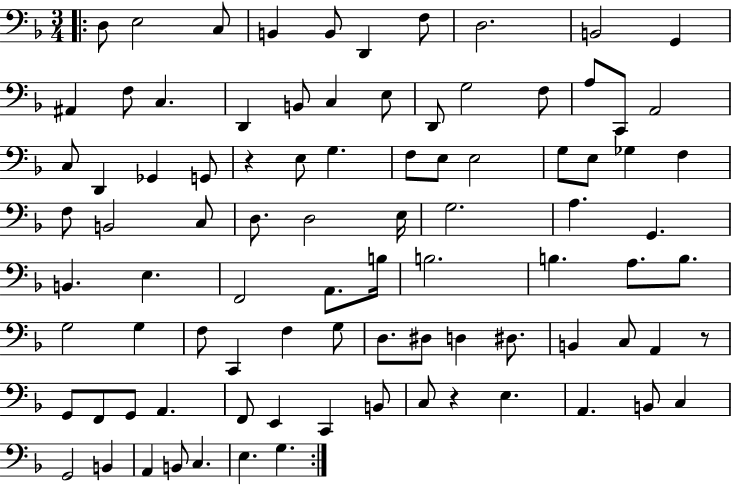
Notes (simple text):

D3/e E3/h C3/e B2/q B2/e D2/q F3/e D3/h. B2/h G2/q A#2/q F3/e C3/q. D2/q B2/e C3/q E3/e D2/e G3/h F3/e A3/e C2/e A2/h C3/e D2/q Gb2/q G2/e R/q E3/e G3/q. F3/e E3/e E3/h G3/e E3/e Gb3/q F3/q F3/e B2/h C3/e D3/e. D3/h E3/s G3/h. A3/q. G2/q. B2/q. E3/q. F2/h A2/e. B3/s B3/h. B3/q. A3/e. B3/e. G3/h G3/q F3/e C2/q F3/q G3/e D3/e. D#3/e D3/q D#3/e. B2/q C3/e A2/q R/e G2/e F2/e G2/e A2/q. F2/e E2/q C2/q B2/e C3/e R/q E3/q. A2/q. B2/e C3/q G2/h B2/q A2/q B2/e C3/q. E3/q. G3/q.